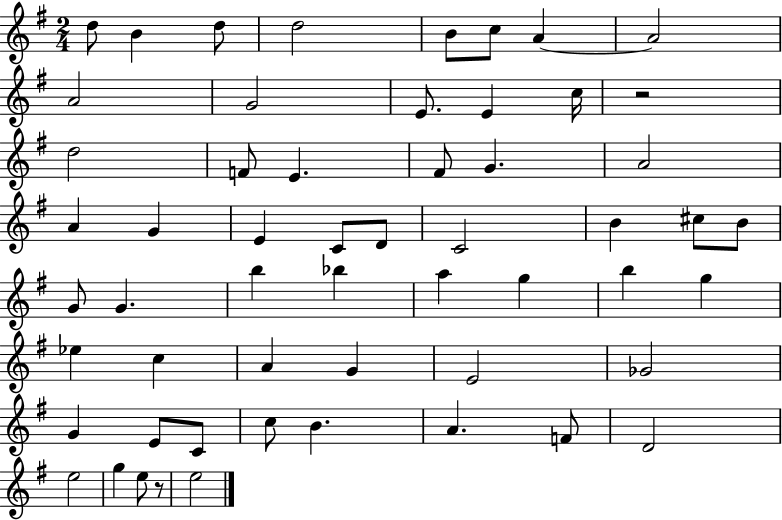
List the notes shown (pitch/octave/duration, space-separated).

D5/e B4/q D5/e D5/h B4/e C5/e A4/q A4/h A4/h G4/h E4/e. E4/q C5/s R/h D5/h F4/e E4/q. F#4/e G4/q. A4/h A4/q G4/q E4/q C4/e D4/e C4/h B4/q C#5/e B4/e G4/e G4/q. B5/q Bb5/q A5/q G5/q B5/q G5/q Eb5/q C5/q A4/q G4/q E4/h Gb4/h G4/q E4/e C4/e C5/e B4/q. A4/q. F4/e D4/h E5/h G5/q E5/e R/e E5/h